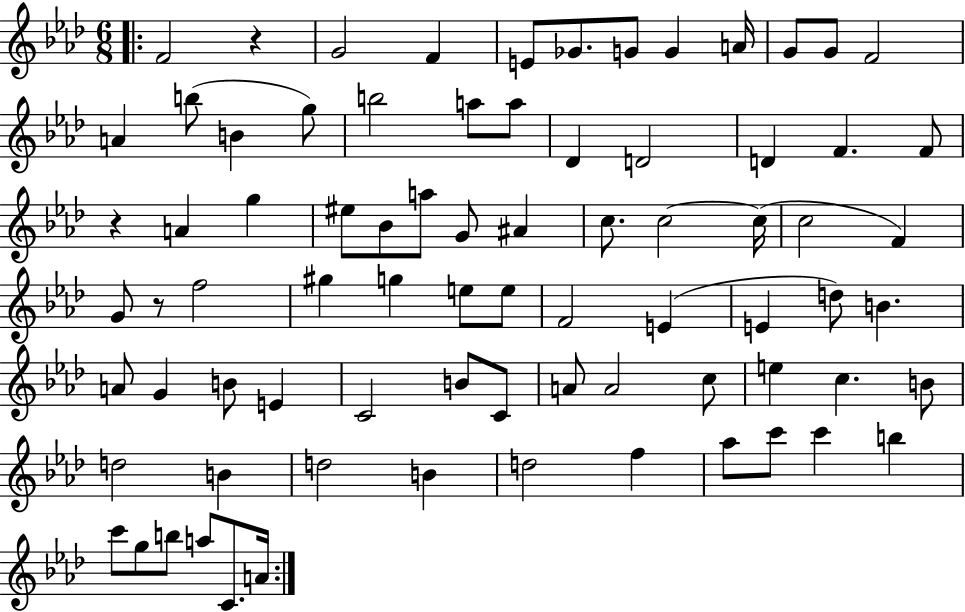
F4/h R/q G4/h F4/q E4/e Gb4/e. G4/e G4/q A4/s G4/e G4/e F4/h A4/q B5/e B4/q G5/e B5/h A5/e A5/e Db4/q D4/h D4/q F4/q. F4/e R/q A4/q G5/q E#5/e Bb4/e A5/e G4/e A#4/q C5/e. C5/h C5/s C5/h F4/q G4/e R/e F5/h G#5/q G5/q E5/e E5/e F4/h E4/q E4/q D5/e B4/q. A4/e G4/q B4/e E4/q C4/h B4/e C4/e A4/e A4/h C5/e E5/q C5/q. B4/e D5/h B4/q D5/h B4/q D5/h F5/q Ab5/e C6/e C6/q B5/q C6/e G5/e B5/e A5/e C4/e. A4/s